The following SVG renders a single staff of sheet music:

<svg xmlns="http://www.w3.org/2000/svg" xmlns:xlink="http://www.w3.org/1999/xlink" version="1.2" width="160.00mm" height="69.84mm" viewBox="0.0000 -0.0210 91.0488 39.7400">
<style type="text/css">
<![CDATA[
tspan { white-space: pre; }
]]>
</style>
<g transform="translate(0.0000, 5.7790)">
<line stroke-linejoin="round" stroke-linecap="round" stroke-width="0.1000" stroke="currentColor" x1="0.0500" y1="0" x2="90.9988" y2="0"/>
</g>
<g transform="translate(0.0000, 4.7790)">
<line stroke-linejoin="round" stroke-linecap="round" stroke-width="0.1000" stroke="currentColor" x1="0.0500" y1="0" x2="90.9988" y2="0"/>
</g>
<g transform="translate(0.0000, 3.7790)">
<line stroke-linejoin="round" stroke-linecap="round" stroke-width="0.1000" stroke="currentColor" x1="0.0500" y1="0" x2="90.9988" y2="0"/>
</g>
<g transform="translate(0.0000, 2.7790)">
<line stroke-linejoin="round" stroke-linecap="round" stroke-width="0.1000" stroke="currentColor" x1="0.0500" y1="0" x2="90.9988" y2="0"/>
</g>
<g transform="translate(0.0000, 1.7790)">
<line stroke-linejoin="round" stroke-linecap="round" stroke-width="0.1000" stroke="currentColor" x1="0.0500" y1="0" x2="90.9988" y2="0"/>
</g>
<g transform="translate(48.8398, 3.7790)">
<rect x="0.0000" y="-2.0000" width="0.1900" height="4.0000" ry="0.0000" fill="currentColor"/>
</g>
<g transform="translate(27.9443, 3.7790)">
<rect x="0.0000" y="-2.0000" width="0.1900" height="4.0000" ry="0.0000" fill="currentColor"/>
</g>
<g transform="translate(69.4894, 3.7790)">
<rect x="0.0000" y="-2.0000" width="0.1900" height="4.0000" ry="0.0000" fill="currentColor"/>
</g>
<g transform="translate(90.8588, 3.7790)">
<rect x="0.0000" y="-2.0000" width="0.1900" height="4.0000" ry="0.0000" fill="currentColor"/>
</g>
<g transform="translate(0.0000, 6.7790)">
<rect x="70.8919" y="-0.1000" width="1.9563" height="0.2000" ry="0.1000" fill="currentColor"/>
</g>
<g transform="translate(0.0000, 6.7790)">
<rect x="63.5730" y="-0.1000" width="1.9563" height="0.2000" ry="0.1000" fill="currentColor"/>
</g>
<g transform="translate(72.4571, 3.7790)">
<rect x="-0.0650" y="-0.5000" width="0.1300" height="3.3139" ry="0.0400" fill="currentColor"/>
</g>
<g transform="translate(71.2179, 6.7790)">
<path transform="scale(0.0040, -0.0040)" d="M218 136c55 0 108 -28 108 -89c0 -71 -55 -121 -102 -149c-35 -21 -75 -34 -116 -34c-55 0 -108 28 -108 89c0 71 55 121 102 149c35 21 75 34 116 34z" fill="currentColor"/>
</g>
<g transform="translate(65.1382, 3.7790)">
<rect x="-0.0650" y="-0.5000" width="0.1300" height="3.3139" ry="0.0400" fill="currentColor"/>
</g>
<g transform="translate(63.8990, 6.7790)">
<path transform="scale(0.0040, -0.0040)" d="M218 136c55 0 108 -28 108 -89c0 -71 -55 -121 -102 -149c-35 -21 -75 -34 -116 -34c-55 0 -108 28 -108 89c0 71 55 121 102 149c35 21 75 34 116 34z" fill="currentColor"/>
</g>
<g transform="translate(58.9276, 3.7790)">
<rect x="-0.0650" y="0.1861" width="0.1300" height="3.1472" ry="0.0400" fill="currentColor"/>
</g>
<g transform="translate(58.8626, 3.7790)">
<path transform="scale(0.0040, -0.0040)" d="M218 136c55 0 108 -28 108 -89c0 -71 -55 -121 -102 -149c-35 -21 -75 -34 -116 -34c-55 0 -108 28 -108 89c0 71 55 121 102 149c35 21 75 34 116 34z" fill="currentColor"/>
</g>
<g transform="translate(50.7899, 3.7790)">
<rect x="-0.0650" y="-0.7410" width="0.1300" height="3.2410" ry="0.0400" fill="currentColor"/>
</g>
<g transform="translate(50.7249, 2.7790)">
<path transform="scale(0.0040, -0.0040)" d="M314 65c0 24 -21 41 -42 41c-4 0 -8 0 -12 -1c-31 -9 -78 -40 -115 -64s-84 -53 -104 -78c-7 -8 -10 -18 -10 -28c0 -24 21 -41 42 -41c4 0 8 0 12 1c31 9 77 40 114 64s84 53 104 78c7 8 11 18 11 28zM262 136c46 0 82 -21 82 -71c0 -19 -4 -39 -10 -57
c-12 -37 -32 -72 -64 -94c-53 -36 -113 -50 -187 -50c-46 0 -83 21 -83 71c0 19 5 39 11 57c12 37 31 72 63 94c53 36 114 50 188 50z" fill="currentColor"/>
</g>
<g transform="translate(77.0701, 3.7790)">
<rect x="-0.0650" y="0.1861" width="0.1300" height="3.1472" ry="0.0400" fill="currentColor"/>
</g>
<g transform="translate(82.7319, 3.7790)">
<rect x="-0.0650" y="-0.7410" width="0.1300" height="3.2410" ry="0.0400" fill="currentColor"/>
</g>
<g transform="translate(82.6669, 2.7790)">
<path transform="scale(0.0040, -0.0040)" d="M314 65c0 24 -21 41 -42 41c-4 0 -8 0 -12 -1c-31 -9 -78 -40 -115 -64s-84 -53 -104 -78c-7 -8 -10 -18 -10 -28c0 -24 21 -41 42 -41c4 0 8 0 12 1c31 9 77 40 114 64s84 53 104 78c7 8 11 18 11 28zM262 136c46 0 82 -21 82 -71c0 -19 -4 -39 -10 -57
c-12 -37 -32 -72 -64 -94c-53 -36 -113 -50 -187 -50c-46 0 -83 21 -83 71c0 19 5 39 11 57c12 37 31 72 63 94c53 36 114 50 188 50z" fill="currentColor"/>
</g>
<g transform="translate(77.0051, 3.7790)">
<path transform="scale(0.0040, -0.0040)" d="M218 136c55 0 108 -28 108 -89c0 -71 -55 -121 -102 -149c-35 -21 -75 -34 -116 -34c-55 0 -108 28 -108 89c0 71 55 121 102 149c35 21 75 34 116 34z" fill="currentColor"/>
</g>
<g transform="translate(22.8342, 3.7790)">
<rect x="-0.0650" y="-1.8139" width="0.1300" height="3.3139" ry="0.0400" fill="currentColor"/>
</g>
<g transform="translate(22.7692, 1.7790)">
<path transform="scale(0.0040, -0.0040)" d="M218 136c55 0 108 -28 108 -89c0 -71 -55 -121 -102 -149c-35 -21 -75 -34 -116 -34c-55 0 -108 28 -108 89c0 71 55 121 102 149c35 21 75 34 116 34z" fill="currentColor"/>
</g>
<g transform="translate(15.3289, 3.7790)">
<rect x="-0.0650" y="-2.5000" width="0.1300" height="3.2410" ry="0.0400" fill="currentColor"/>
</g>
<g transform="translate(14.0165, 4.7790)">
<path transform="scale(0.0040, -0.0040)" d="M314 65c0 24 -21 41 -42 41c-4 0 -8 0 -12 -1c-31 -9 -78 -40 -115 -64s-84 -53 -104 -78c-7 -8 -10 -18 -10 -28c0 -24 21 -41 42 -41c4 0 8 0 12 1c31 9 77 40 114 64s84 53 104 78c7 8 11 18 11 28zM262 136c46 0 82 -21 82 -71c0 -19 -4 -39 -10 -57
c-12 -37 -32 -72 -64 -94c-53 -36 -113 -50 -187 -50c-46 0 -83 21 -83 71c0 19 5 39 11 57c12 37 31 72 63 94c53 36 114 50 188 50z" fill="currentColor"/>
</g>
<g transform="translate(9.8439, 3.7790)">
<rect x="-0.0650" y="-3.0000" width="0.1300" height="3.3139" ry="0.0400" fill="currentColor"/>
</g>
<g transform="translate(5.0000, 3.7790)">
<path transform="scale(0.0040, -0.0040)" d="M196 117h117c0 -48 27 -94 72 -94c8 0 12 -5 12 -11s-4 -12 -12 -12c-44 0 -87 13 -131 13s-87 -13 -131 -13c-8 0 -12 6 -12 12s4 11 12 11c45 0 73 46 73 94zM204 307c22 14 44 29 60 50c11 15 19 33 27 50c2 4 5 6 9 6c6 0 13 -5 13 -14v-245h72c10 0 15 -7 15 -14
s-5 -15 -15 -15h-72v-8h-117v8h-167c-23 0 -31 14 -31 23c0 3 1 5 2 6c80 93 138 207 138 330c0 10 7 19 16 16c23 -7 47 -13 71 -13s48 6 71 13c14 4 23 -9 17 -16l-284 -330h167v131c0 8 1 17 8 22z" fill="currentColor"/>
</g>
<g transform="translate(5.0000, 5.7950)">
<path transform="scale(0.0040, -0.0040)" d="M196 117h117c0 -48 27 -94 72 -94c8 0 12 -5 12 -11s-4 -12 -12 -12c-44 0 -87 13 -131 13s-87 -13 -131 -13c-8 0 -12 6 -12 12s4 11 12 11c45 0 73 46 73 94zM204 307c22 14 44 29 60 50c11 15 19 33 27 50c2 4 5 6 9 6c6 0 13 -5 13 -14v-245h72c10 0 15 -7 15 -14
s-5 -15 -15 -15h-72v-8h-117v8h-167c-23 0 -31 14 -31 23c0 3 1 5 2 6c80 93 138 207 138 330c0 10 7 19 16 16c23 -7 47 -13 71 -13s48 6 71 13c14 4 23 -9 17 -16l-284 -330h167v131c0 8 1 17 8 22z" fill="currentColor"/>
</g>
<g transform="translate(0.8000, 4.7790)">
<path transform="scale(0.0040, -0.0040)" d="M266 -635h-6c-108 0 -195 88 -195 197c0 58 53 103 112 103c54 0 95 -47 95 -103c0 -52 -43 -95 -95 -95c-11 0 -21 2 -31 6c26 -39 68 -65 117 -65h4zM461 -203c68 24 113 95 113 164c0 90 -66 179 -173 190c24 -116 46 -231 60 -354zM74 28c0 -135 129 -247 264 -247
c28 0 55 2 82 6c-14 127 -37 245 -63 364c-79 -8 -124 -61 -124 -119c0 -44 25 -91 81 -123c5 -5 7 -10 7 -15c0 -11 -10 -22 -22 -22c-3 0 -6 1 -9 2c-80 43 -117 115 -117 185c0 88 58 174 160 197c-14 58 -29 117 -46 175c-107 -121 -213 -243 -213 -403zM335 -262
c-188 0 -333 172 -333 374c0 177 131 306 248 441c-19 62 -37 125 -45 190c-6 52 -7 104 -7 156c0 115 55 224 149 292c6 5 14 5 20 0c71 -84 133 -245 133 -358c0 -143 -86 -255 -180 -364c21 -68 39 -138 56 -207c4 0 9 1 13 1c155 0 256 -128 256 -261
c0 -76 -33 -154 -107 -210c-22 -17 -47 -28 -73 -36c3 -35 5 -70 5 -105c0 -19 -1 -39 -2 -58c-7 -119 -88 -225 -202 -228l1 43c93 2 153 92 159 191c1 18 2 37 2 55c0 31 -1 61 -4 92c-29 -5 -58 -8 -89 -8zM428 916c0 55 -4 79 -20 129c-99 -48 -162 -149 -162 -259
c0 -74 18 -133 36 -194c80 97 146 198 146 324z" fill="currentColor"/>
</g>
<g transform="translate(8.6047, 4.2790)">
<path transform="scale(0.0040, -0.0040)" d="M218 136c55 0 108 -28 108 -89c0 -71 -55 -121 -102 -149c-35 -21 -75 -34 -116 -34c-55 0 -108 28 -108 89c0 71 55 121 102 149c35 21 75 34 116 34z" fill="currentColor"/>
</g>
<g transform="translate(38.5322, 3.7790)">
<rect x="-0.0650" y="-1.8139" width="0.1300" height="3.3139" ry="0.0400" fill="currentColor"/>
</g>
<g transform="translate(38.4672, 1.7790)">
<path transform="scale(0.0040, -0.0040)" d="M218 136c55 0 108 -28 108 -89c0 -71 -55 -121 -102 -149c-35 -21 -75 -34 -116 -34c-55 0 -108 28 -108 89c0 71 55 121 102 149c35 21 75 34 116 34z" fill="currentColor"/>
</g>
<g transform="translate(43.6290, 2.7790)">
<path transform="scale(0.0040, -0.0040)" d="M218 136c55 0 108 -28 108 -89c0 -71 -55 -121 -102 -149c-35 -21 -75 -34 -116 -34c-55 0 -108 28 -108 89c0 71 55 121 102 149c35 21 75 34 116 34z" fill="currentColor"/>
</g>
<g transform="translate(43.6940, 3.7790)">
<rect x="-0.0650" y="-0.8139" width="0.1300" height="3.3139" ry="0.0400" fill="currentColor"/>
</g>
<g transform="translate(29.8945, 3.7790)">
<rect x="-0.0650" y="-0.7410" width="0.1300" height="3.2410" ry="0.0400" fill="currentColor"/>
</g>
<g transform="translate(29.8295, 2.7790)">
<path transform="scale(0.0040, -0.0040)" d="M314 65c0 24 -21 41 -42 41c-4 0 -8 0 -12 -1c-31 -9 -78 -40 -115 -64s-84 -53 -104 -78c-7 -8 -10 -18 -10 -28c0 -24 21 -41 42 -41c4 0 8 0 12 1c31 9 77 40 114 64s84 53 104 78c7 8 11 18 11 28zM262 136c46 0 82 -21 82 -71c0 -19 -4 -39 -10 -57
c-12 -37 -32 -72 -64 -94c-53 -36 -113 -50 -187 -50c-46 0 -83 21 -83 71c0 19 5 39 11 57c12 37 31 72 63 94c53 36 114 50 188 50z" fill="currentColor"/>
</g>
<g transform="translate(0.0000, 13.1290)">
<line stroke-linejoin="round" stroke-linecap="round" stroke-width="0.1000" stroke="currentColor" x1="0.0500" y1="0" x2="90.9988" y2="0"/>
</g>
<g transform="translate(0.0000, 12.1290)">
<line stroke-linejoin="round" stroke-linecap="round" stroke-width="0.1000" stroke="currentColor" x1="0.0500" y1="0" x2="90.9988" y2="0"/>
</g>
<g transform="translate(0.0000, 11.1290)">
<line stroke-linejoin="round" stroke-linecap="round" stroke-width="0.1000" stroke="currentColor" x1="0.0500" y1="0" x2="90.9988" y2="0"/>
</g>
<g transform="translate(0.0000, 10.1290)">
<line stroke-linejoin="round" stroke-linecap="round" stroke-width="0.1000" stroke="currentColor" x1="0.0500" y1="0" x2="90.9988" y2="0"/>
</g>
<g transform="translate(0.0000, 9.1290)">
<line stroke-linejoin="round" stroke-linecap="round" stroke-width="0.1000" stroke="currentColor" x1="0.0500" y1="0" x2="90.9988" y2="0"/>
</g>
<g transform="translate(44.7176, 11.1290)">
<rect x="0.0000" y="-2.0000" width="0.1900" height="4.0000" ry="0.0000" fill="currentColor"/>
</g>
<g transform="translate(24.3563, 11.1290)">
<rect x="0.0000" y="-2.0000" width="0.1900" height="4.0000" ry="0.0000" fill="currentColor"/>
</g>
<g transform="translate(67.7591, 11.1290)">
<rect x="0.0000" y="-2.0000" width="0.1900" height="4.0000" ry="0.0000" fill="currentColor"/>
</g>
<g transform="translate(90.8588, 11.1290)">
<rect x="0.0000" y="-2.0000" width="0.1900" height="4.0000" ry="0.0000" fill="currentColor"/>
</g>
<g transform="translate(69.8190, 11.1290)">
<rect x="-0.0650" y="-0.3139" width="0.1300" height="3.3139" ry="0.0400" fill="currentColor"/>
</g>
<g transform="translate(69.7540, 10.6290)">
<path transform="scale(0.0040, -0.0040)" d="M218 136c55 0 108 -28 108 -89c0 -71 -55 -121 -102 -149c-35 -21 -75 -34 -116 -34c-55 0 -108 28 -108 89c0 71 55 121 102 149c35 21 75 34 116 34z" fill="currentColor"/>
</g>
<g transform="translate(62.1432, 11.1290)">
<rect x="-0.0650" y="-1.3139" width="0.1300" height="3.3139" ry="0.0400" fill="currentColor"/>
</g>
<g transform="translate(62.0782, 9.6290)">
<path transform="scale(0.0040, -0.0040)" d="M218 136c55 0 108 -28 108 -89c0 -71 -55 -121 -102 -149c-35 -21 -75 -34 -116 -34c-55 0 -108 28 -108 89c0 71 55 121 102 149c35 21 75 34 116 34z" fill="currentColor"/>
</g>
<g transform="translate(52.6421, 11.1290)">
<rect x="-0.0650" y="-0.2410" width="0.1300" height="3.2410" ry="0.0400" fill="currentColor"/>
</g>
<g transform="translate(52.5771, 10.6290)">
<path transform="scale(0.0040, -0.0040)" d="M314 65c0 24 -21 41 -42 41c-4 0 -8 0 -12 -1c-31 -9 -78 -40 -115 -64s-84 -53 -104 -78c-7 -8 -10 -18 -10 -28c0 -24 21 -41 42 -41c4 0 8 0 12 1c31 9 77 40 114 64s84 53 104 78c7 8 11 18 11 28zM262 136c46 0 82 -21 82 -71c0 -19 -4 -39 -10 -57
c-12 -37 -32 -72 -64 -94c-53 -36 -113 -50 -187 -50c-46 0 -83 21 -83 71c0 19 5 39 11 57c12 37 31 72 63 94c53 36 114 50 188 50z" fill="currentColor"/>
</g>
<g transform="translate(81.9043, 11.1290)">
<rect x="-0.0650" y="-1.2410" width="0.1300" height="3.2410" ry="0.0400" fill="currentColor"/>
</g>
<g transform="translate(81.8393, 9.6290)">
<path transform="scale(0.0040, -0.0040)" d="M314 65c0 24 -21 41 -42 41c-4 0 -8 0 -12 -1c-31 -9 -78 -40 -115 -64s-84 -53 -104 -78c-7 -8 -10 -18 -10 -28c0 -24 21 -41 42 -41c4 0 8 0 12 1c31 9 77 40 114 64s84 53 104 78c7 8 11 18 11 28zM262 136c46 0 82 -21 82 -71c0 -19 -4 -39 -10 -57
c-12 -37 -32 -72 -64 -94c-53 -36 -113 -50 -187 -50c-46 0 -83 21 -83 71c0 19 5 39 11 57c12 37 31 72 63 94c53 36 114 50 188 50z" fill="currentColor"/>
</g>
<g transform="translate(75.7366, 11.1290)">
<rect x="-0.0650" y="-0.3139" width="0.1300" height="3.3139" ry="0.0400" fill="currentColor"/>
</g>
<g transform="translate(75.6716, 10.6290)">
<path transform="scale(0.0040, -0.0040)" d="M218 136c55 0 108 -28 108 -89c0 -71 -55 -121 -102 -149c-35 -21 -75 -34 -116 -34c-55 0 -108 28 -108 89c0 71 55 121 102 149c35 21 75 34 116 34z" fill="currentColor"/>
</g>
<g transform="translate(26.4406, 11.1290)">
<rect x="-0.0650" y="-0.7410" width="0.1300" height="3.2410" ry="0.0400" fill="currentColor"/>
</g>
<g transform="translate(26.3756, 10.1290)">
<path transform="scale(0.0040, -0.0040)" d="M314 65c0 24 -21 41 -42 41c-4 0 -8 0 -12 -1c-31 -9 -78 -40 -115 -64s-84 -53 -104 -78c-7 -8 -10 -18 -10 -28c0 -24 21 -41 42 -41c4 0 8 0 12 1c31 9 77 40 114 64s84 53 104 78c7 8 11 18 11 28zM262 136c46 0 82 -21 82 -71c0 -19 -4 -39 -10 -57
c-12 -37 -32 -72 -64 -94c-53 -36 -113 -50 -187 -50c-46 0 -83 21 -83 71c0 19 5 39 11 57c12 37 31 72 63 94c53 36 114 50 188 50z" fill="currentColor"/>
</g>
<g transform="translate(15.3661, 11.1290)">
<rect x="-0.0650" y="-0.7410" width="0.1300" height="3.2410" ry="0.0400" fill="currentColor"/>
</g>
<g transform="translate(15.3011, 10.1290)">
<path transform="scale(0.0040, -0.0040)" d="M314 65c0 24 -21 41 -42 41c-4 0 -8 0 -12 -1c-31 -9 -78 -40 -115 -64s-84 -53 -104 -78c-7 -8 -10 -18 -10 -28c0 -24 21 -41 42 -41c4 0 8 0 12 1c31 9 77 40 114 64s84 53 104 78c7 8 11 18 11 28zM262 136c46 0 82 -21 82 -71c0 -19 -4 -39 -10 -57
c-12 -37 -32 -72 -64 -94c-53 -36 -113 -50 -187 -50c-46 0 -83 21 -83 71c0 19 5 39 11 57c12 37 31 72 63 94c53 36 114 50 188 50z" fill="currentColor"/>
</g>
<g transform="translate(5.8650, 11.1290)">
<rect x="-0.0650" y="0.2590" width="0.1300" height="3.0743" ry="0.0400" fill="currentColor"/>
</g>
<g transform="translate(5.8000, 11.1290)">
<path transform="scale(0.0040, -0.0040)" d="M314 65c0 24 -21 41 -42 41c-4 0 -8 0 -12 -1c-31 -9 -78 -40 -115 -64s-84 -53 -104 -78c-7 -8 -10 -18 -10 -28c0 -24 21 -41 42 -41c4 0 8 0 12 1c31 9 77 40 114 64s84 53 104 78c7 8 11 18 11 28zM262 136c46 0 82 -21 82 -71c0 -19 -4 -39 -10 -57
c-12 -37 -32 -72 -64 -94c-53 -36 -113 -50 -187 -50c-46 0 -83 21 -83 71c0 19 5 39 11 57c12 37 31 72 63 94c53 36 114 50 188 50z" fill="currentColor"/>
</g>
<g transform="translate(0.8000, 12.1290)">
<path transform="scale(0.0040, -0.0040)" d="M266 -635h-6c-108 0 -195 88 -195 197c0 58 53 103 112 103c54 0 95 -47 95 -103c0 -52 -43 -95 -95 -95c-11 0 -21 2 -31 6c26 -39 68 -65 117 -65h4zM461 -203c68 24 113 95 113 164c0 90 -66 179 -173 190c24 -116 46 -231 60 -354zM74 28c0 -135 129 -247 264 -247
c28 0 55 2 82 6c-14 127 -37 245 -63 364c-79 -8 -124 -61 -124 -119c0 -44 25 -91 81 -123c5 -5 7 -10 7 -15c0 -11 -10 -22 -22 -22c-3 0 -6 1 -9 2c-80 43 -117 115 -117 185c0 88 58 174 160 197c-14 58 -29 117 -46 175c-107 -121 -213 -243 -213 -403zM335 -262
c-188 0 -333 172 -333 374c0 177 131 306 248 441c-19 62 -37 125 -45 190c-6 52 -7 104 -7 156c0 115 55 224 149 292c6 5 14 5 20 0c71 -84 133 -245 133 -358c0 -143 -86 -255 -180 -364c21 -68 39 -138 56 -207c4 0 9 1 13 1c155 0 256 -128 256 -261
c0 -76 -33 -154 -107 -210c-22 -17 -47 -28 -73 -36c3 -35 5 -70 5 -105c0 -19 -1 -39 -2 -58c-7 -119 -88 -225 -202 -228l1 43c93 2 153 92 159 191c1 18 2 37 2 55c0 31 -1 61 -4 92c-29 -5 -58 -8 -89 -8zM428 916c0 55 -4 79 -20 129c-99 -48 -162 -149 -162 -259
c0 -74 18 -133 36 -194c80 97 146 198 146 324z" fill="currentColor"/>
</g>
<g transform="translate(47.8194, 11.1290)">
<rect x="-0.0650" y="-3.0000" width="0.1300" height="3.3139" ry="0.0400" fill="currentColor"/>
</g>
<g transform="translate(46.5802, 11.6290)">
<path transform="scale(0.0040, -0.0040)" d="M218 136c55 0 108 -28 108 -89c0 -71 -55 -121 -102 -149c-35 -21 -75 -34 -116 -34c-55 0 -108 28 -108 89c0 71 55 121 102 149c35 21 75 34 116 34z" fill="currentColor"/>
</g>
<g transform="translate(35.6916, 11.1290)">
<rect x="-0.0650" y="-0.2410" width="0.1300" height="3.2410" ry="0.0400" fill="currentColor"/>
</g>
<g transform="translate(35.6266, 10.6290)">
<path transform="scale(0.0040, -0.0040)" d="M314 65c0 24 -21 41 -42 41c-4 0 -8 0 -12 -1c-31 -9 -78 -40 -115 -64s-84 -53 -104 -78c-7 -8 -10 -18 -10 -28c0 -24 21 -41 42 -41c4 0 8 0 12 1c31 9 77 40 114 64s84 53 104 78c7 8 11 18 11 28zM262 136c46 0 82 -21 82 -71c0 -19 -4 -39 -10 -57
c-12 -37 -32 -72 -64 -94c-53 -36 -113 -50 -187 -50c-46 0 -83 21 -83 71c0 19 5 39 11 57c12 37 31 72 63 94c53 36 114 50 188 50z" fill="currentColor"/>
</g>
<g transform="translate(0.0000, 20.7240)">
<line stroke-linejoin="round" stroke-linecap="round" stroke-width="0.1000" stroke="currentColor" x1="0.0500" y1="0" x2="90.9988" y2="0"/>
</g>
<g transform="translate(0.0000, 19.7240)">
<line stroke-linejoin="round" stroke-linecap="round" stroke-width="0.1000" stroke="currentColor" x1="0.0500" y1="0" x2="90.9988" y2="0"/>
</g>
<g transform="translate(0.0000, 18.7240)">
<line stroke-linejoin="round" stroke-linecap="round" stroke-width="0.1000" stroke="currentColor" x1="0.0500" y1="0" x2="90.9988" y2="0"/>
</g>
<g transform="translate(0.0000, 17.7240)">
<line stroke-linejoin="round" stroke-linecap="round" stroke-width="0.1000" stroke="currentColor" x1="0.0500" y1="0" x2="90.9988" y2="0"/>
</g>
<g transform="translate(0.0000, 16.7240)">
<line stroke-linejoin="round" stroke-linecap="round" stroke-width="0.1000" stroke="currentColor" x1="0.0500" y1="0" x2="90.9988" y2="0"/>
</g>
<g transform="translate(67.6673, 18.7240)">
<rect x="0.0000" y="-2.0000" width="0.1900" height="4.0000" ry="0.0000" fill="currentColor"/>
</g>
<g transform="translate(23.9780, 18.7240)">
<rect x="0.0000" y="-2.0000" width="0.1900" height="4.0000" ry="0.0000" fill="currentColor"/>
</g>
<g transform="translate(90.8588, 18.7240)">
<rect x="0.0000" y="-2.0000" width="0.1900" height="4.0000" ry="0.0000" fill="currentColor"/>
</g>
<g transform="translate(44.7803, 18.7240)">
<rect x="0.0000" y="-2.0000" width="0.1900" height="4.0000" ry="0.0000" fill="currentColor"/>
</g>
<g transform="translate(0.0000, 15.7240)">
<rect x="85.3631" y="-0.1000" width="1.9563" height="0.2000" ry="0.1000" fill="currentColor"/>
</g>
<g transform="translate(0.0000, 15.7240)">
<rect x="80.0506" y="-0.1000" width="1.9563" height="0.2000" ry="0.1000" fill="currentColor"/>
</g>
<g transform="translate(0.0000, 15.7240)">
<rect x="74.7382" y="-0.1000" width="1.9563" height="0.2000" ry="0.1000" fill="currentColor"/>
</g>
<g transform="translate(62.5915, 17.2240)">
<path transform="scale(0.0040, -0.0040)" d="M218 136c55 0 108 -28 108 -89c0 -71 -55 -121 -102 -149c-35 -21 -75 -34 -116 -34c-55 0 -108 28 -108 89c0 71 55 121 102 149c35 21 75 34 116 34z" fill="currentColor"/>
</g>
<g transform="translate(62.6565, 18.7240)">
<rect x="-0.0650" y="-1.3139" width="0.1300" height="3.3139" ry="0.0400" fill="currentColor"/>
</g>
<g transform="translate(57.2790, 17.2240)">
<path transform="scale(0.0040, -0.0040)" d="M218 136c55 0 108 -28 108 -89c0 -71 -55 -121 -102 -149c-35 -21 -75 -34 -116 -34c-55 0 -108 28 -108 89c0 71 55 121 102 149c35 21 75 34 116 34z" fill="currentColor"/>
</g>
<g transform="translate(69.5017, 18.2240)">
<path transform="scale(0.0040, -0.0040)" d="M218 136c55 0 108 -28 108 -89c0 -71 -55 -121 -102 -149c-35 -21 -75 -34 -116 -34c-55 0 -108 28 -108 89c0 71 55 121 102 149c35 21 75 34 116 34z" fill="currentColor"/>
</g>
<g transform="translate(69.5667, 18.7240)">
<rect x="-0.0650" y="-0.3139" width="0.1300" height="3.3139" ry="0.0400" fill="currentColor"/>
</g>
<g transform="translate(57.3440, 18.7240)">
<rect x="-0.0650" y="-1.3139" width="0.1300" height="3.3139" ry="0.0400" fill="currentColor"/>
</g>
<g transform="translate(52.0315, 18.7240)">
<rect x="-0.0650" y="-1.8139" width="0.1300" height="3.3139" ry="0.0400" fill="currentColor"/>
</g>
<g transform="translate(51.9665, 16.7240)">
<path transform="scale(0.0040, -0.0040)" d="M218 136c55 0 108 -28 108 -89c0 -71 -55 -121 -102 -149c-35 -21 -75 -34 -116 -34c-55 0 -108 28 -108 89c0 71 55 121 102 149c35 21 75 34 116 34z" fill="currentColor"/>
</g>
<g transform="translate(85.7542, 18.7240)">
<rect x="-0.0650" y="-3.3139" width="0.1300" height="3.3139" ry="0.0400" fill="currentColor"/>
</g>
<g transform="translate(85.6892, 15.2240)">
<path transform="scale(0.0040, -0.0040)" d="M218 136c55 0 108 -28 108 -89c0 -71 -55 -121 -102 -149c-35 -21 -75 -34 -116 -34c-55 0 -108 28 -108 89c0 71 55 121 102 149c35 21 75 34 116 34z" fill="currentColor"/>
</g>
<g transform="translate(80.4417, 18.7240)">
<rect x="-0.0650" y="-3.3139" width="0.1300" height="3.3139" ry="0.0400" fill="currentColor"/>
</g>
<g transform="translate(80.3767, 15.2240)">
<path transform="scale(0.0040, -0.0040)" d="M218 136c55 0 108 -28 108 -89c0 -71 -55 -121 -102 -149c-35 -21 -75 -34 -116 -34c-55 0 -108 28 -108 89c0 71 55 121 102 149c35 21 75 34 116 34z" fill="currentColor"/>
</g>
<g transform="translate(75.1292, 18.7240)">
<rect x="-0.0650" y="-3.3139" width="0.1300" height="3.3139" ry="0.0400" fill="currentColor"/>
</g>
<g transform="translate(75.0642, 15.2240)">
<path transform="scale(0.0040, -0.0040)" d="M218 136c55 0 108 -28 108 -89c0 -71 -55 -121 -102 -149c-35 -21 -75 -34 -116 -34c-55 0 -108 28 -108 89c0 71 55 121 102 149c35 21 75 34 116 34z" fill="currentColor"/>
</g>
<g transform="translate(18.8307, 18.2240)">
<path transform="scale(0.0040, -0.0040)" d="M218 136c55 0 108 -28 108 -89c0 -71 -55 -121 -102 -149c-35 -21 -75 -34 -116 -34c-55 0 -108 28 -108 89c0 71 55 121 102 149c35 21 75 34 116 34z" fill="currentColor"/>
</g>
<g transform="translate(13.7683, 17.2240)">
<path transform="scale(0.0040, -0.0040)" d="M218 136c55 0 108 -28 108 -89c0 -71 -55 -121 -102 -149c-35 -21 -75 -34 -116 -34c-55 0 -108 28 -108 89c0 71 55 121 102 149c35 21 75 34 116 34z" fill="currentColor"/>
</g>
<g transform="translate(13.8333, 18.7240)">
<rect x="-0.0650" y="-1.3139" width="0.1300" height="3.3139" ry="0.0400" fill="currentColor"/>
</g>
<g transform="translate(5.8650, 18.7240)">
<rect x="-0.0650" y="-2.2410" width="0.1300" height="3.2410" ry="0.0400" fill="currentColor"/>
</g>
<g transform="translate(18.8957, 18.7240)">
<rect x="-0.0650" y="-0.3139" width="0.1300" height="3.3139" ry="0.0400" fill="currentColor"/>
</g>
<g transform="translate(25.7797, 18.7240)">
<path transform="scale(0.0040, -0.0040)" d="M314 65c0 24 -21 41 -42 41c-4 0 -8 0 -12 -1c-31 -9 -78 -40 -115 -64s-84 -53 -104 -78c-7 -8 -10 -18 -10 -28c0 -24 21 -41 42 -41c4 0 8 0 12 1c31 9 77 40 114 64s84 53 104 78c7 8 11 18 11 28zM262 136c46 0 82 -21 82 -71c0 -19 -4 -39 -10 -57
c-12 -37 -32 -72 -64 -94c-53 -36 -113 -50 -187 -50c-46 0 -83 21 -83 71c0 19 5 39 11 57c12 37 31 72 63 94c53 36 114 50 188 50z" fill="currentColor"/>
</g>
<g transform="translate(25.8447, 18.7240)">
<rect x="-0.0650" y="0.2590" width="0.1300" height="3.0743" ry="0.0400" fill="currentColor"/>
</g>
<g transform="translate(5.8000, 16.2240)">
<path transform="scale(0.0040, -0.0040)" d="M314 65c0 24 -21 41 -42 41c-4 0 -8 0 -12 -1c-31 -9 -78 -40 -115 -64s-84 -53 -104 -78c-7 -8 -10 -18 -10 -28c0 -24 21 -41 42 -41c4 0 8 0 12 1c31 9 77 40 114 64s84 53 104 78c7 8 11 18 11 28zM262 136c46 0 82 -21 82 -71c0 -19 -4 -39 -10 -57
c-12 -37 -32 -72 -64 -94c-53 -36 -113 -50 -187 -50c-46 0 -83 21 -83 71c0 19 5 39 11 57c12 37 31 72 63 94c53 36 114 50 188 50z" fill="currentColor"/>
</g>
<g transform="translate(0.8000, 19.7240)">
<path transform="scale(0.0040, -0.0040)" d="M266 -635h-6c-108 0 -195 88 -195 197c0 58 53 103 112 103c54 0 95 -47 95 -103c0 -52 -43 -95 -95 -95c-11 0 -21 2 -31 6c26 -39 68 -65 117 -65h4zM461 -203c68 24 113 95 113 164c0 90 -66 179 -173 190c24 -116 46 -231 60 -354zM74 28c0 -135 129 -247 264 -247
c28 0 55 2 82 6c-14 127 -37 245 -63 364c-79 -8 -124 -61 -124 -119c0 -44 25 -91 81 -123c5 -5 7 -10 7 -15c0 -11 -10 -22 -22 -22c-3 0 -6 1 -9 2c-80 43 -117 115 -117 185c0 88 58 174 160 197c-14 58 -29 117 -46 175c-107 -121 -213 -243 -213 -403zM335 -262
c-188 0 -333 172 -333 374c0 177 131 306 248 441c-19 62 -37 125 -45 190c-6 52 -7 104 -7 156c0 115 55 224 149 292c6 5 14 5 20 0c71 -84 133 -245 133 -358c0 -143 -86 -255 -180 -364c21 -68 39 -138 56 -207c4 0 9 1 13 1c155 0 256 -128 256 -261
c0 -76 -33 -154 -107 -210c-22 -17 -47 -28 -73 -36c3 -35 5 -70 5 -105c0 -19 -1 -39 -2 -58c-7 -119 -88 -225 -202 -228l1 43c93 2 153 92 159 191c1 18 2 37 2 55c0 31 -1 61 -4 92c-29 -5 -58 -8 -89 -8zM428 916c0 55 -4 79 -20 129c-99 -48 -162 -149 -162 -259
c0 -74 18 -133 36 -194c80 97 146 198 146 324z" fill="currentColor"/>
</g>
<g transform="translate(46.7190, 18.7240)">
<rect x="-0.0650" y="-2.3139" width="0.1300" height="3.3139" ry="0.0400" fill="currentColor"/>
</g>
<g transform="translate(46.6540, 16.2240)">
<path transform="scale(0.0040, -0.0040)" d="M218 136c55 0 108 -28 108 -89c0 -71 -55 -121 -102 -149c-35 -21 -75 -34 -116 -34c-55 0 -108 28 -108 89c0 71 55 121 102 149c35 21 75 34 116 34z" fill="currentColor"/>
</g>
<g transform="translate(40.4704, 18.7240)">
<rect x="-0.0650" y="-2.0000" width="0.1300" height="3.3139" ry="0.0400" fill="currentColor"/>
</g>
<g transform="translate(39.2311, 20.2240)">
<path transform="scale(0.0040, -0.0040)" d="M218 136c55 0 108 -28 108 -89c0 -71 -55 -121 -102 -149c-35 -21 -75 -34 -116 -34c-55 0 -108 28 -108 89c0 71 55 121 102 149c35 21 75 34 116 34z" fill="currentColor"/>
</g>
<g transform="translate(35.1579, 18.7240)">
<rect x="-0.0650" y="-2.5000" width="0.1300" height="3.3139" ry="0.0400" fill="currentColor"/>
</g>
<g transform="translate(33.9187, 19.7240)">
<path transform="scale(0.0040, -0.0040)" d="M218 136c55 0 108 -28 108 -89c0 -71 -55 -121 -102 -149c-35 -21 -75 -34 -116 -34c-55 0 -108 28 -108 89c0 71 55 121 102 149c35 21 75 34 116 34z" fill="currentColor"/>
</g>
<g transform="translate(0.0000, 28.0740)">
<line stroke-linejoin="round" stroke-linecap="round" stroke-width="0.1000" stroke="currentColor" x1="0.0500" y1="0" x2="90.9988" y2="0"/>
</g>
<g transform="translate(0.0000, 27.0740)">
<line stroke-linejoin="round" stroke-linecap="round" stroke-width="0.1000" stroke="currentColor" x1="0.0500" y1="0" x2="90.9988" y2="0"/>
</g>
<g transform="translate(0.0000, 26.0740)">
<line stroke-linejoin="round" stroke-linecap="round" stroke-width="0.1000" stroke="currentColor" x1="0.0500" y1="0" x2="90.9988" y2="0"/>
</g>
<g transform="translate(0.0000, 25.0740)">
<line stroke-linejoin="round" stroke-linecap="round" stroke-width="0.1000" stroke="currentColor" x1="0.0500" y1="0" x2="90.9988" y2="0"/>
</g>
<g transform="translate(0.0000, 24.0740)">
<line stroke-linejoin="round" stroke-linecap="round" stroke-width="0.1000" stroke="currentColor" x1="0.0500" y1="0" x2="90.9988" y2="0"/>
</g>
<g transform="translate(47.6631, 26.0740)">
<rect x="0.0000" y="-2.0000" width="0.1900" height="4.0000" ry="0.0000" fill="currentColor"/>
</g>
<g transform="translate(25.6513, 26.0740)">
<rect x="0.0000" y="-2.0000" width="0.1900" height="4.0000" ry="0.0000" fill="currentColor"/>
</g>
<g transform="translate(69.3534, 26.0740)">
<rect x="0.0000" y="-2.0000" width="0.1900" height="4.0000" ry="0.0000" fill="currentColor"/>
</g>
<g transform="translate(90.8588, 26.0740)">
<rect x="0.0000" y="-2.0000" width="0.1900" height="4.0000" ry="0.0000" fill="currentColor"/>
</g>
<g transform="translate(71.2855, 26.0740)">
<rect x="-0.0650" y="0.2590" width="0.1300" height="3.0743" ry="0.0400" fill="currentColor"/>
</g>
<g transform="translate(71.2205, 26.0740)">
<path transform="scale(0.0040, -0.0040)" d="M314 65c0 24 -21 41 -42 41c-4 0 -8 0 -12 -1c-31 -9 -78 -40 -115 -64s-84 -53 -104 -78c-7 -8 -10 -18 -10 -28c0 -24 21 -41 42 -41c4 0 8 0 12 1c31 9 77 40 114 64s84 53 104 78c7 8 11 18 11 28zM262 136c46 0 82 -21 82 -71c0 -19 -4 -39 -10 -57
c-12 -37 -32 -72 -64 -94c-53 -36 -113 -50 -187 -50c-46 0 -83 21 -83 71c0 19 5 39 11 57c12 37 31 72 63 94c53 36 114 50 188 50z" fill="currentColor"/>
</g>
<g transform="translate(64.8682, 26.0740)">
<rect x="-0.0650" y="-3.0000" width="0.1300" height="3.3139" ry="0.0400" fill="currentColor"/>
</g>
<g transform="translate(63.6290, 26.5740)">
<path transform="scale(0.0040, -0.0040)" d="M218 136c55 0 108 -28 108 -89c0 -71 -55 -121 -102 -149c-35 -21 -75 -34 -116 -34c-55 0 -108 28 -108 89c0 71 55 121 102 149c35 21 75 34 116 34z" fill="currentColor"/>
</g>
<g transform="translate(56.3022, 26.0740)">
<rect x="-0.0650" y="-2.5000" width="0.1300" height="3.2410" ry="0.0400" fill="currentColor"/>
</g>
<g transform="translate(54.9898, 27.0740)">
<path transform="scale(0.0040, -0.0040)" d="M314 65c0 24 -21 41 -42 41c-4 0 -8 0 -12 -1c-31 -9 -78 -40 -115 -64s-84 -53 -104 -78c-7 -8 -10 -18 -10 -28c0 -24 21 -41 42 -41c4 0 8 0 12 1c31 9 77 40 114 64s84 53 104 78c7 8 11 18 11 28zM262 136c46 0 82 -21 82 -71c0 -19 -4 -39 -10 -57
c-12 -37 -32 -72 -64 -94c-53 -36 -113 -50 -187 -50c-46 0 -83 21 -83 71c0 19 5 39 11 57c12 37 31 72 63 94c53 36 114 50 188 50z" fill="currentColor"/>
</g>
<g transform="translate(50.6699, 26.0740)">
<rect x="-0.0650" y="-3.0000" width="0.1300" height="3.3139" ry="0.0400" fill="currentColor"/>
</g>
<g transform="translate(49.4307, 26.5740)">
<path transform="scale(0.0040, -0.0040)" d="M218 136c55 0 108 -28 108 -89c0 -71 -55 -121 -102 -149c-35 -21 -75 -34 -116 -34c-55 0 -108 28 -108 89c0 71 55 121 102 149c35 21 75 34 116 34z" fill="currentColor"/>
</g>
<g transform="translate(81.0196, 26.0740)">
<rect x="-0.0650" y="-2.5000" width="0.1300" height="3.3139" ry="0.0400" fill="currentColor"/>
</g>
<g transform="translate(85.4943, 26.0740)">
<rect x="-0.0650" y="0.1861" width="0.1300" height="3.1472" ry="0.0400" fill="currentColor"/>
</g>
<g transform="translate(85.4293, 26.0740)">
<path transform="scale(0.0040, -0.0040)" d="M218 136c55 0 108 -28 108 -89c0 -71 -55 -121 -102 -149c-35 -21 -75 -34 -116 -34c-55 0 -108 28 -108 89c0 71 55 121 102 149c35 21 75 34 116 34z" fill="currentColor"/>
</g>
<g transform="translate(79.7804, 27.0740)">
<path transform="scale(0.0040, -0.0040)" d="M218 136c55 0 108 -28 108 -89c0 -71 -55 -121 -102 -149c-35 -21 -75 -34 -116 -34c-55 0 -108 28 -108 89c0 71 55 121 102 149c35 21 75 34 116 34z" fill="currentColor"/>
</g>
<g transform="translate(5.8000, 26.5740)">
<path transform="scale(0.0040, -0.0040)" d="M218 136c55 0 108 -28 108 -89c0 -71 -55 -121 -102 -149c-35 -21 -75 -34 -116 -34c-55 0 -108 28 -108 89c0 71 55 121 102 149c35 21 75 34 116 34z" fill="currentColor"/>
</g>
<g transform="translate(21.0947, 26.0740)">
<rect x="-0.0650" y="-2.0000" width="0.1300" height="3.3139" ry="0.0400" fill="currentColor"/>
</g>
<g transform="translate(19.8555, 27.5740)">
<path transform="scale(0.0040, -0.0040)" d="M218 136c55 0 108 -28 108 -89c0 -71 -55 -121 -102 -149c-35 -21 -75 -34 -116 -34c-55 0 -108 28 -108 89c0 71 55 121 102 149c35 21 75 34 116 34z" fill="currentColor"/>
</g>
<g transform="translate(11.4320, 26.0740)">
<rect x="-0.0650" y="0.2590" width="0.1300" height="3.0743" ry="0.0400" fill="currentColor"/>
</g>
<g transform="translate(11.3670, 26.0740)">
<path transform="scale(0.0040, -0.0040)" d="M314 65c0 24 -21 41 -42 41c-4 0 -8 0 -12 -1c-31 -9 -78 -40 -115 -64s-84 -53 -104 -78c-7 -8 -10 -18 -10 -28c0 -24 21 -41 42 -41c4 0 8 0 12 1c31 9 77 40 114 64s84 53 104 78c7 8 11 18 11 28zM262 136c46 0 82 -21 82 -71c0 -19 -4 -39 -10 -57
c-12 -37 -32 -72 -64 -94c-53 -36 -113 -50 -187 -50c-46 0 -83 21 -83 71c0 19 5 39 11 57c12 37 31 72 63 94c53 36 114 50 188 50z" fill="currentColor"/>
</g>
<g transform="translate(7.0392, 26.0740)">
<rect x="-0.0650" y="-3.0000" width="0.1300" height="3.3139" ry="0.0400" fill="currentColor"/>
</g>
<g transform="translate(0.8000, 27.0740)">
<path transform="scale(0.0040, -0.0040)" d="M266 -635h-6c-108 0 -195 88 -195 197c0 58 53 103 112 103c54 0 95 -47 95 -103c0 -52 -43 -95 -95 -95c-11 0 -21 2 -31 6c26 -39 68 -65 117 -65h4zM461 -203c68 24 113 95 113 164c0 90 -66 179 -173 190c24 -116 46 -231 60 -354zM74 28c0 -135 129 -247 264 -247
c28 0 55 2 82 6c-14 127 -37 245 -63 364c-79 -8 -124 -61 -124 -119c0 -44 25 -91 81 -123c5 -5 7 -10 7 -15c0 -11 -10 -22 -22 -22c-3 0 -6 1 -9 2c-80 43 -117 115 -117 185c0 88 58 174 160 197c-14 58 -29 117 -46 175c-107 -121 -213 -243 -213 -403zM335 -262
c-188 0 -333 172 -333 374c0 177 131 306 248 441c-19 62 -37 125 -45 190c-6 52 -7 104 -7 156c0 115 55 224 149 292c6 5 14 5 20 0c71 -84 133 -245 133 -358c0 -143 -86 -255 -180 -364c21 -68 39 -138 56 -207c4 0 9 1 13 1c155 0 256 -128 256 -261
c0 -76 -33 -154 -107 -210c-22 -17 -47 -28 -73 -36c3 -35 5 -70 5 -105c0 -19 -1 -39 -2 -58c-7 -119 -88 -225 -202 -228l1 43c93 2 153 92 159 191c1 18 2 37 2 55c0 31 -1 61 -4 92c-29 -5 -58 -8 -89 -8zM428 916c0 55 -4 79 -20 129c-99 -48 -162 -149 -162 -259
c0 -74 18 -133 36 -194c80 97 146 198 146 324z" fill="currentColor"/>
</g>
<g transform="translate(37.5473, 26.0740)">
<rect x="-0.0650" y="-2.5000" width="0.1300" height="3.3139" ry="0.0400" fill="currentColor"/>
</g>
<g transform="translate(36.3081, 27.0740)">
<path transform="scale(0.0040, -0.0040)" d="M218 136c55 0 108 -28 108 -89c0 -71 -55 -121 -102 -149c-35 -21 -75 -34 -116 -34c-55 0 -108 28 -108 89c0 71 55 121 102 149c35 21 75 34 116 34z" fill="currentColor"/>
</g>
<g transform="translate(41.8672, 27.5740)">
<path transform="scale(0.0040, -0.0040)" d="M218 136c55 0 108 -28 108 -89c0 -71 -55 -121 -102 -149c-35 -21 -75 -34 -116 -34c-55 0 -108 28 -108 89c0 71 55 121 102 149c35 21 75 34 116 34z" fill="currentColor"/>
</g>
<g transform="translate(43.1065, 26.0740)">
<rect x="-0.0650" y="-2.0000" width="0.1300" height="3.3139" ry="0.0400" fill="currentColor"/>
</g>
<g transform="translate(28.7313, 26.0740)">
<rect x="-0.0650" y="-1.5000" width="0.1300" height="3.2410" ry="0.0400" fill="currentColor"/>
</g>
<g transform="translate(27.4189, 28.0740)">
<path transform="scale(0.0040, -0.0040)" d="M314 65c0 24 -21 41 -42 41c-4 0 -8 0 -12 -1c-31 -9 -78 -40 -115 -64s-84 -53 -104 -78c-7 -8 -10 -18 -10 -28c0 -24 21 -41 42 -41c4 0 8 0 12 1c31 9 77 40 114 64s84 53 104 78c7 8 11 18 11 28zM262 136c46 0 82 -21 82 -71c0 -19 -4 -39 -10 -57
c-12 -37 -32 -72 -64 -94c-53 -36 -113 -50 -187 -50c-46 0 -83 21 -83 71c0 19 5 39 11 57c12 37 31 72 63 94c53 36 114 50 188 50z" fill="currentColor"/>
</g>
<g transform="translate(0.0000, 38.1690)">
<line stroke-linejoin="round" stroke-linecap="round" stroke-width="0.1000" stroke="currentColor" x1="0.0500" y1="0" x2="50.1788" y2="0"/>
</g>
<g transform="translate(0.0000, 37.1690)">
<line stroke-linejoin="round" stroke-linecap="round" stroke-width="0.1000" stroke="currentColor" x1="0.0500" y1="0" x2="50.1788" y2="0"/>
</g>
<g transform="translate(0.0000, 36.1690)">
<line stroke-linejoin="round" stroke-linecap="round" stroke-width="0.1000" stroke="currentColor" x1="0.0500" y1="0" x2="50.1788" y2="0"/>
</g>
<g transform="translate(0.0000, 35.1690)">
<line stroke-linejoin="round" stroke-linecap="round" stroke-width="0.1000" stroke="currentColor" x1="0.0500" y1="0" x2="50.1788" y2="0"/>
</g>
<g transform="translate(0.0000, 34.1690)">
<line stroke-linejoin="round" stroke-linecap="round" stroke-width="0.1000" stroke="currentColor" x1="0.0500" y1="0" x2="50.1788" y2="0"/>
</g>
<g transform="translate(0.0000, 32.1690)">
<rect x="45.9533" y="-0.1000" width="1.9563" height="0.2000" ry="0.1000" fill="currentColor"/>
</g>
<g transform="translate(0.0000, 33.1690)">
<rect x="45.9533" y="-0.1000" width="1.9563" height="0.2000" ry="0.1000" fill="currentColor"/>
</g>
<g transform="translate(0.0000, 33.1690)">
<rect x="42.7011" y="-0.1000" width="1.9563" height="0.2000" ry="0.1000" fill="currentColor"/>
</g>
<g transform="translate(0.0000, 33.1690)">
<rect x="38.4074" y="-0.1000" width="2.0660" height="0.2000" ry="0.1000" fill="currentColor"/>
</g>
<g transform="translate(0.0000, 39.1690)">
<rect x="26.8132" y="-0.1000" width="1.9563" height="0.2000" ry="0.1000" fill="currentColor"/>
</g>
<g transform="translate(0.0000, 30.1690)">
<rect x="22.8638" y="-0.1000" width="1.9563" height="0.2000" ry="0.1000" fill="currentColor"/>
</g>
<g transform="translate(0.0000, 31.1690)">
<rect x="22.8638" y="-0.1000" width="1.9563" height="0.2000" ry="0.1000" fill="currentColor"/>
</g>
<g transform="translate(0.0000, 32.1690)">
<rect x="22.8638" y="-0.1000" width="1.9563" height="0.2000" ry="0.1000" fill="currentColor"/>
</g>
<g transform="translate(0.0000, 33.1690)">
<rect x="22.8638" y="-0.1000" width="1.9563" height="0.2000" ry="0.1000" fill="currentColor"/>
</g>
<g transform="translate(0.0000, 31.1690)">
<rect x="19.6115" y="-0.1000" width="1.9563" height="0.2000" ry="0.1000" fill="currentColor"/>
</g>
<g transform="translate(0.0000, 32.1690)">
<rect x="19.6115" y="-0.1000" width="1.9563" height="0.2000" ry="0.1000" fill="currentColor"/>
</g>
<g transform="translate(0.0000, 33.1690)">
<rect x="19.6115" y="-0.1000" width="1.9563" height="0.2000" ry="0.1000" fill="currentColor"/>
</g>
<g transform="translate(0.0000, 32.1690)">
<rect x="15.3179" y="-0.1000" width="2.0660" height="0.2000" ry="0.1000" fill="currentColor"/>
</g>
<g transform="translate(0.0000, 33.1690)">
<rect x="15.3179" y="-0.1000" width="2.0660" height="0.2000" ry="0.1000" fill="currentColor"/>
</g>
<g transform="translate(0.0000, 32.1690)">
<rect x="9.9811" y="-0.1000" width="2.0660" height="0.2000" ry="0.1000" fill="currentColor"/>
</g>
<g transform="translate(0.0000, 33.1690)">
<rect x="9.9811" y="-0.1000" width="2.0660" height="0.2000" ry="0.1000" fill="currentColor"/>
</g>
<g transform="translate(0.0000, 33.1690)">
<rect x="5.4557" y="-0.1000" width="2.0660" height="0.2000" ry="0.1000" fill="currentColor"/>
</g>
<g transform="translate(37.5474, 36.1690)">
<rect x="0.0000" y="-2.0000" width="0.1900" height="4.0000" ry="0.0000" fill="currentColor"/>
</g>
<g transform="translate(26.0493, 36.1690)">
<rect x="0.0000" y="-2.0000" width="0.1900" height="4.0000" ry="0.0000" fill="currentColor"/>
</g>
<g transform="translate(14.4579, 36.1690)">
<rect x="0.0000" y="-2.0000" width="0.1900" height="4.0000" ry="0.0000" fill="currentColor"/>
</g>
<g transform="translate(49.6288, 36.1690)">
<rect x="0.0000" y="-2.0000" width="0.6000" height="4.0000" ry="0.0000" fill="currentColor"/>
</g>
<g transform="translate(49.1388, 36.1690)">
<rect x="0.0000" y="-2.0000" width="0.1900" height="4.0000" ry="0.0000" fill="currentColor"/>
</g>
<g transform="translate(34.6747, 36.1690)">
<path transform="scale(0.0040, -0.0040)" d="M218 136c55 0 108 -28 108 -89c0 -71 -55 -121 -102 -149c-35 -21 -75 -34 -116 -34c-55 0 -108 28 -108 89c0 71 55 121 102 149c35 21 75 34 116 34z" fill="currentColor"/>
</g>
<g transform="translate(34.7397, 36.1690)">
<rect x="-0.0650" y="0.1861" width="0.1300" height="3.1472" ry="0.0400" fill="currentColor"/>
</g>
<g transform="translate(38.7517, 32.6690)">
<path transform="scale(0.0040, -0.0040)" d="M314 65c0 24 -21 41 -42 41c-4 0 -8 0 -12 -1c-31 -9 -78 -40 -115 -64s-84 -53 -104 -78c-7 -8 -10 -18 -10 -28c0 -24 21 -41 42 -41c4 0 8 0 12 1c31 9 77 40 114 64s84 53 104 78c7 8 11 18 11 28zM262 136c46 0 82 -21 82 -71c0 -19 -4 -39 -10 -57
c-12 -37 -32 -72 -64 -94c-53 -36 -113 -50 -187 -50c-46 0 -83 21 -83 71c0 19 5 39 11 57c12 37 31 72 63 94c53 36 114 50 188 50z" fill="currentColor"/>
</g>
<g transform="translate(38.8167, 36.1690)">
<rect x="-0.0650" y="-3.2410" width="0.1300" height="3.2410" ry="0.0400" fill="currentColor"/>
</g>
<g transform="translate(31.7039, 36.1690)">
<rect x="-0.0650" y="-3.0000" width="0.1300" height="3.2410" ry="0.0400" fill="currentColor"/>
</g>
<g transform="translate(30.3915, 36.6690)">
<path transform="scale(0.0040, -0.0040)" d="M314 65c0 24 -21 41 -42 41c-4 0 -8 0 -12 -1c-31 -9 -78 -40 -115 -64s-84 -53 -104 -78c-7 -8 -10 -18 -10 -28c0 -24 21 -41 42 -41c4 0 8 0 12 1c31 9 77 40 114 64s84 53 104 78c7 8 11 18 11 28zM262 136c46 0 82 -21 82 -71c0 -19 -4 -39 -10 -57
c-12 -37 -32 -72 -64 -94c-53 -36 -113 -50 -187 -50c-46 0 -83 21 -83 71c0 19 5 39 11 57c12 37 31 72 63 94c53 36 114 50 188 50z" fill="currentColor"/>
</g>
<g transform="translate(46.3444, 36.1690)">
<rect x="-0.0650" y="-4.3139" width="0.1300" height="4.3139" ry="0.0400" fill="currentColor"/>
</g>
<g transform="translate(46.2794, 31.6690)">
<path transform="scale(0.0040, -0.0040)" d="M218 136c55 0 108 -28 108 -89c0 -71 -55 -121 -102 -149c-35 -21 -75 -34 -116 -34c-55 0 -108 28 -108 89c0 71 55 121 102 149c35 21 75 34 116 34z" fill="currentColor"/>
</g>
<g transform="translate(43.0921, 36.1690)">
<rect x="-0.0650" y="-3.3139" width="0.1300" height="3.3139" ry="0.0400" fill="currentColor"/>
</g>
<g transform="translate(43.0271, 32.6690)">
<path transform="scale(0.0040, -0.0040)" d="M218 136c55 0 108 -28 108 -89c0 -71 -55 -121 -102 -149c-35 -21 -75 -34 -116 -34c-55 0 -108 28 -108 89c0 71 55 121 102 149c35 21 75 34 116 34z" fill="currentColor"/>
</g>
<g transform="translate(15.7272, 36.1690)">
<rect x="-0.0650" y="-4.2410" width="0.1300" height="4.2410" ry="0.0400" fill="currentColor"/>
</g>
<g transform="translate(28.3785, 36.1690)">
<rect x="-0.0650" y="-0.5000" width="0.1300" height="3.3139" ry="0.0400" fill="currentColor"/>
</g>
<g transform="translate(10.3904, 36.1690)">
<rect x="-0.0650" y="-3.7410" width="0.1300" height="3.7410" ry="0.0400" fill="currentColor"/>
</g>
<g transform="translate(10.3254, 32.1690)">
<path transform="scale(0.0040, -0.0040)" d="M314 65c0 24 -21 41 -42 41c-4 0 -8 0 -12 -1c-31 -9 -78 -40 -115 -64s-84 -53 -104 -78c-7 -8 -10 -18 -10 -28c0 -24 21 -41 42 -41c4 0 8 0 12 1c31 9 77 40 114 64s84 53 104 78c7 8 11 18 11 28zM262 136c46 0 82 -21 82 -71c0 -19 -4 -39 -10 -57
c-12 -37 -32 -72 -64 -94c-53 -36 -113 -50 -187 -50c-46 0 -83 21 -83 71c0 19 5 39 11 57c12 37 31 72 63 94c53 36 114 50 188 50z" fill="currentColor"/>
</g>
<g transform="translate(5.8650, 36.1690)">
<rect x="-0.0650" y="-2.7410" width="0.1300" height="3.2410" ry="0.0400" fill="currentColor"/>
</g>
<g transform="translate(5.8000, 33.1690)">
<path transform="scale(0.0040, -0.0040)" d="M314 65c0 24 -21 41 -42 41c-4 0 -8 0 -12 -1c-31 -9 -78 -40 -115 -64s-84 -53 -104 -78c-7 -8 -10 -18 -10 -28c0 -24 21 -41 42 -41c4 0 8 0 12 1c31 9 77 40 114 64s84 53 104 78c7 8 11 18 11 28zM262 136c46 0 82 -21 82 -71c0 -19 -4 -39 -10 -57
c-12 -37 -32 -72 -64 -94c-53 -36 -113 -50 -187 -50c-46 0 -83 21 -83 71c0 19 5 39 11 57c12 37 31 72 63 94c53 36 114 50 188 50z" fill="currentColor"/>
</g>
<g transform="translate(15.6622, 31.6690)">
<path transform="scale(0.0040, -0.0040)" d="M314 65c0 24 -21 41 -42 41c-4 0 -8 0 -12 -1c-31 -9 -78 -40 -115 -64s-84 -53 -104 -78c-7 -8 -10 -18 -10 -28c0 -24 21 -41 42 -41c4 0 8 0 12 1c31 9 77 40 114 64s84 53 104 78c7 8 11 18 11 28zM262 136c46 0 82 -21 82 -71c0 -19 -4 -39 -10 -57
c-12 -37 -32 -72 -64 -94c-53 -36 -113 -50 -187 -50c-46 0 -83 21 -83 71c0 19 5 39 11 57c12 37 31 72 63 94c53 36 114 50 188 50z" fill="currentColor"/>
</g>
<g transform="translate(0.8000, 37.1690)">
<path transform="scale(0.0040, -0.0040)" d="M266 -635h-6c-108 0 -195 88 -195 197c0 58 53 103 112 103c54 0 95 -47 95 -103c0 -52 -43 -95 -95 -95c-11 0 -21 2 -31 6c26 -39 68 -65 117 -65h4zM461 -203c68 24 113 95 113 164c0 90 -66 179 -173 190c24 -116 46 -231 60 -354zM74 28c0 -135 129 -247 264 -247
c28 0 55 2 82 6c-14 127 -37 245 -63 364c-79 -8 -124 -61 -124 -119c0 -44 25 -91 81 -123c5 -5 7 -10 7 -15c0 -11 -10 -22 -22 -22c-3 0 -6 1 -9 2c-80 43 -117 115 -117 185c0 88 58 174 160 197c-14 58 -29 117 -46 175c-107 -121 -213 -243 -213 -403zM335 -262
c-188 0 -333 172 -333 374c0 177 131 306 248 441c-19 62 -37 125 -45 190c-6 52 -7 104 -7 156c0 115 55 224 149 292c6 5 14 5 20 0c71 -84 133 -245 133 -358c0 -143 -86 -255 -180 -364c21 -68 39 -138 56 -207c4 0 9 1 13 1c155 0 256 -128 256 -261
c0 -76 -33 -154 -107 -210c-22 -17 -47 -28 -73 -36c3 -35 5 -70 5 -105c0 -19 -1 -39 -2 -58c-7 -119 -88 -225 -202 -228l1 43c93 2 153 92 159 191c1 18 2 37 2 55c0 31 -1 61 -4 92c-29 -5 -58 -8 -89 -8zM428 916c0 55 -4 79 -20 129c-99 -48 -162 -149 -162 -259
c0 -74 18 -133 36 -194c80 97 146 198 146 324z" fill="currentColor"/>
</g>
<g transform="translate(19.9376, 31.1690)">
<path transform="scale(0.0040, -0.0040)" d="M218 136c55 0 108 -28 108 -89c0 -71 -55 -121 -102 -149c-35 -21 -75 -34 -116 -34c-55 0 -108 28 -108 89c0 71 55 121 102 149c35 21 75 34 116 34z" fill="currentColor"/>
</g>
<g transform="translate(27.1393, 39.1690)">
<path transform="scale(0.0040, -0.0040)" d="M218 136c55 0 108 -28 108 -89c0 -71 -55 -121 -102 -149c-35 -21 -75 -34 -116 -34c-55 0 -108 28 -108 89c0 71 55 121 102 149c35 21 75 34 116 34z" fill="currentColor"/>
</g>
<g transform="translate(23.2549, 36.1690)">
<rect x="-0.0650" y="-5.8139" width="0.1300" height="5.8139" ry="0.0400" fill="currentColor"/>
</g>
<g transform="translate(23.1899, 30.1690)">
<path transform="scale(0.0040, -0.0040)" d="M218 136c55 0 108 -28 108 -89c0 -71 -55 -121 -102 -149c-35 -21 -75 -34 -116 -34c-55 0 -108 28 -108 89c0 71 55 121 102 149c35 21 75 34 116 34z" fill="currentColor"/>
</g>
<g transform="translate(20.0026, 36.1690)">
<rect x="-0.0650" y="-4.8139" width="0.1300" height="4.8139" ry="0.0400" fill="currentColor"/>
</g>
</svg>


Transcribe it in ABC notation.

X:1
T:
M:4/4
L:1/8
K:C
A2 G4 f2 | d4 f2 d2 | d4 B2 C2 | C2 B2 d4 |
B4 d4 | d4 c4 | A2 c4 e2 | c2 c2 e4 |
g4 e2 c2 | B4 G2 F2 | g2 f2 e2 e2 | c2 b2 b2 b2 |
A2 B4 F2 | E4 G2 F2 | A2 G4 A2 | B4 G2 B2 |
a4 c'4 | d'4 e'2 g'2 | C2 A4 B2 | b4 b2 d'2 |]